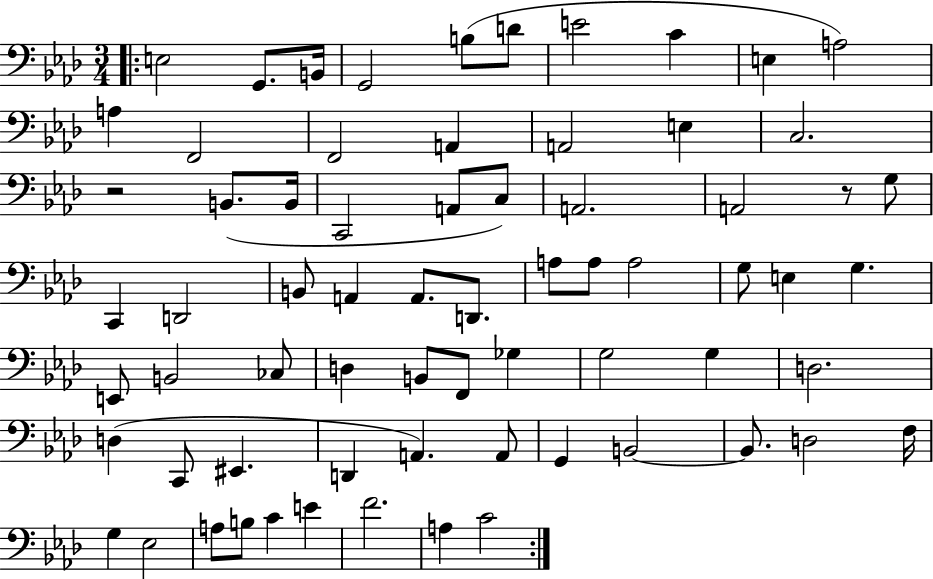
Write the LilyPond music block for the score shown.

{
  \clef bass
  \numericTimeSignature
  \time 3/4
  \key aes \major
  \repeat volta 2 { \bar ".|:" e2 g,8. b,16 | g,2 b8( d'8 | e'2 c'4 | e4 a2) | \break a4 f,2 | f,2 a,4 | a,2 e4 | c2. | \break r2 b,8.( b,16 | c,2 a,8 c8) | a,2. | a,2 r8 g8 | \break c,4 d,2 | b,8 a,4 a,8. d,8. | a8 a8 a2 | g8 e4 g4. | \break e,8 b,2 ces8 | d4 b,8 f,8 ges4 | g2 g4 | d2. | \break d4( c,8 eis,4. | d,4 a,4.) a,8 | g,4 b,2~ | b,8. d2 f16 | \break g4 ees2 | a8 b8 c'4 e'4 | f'2. | a4 c'2 | \break }
}